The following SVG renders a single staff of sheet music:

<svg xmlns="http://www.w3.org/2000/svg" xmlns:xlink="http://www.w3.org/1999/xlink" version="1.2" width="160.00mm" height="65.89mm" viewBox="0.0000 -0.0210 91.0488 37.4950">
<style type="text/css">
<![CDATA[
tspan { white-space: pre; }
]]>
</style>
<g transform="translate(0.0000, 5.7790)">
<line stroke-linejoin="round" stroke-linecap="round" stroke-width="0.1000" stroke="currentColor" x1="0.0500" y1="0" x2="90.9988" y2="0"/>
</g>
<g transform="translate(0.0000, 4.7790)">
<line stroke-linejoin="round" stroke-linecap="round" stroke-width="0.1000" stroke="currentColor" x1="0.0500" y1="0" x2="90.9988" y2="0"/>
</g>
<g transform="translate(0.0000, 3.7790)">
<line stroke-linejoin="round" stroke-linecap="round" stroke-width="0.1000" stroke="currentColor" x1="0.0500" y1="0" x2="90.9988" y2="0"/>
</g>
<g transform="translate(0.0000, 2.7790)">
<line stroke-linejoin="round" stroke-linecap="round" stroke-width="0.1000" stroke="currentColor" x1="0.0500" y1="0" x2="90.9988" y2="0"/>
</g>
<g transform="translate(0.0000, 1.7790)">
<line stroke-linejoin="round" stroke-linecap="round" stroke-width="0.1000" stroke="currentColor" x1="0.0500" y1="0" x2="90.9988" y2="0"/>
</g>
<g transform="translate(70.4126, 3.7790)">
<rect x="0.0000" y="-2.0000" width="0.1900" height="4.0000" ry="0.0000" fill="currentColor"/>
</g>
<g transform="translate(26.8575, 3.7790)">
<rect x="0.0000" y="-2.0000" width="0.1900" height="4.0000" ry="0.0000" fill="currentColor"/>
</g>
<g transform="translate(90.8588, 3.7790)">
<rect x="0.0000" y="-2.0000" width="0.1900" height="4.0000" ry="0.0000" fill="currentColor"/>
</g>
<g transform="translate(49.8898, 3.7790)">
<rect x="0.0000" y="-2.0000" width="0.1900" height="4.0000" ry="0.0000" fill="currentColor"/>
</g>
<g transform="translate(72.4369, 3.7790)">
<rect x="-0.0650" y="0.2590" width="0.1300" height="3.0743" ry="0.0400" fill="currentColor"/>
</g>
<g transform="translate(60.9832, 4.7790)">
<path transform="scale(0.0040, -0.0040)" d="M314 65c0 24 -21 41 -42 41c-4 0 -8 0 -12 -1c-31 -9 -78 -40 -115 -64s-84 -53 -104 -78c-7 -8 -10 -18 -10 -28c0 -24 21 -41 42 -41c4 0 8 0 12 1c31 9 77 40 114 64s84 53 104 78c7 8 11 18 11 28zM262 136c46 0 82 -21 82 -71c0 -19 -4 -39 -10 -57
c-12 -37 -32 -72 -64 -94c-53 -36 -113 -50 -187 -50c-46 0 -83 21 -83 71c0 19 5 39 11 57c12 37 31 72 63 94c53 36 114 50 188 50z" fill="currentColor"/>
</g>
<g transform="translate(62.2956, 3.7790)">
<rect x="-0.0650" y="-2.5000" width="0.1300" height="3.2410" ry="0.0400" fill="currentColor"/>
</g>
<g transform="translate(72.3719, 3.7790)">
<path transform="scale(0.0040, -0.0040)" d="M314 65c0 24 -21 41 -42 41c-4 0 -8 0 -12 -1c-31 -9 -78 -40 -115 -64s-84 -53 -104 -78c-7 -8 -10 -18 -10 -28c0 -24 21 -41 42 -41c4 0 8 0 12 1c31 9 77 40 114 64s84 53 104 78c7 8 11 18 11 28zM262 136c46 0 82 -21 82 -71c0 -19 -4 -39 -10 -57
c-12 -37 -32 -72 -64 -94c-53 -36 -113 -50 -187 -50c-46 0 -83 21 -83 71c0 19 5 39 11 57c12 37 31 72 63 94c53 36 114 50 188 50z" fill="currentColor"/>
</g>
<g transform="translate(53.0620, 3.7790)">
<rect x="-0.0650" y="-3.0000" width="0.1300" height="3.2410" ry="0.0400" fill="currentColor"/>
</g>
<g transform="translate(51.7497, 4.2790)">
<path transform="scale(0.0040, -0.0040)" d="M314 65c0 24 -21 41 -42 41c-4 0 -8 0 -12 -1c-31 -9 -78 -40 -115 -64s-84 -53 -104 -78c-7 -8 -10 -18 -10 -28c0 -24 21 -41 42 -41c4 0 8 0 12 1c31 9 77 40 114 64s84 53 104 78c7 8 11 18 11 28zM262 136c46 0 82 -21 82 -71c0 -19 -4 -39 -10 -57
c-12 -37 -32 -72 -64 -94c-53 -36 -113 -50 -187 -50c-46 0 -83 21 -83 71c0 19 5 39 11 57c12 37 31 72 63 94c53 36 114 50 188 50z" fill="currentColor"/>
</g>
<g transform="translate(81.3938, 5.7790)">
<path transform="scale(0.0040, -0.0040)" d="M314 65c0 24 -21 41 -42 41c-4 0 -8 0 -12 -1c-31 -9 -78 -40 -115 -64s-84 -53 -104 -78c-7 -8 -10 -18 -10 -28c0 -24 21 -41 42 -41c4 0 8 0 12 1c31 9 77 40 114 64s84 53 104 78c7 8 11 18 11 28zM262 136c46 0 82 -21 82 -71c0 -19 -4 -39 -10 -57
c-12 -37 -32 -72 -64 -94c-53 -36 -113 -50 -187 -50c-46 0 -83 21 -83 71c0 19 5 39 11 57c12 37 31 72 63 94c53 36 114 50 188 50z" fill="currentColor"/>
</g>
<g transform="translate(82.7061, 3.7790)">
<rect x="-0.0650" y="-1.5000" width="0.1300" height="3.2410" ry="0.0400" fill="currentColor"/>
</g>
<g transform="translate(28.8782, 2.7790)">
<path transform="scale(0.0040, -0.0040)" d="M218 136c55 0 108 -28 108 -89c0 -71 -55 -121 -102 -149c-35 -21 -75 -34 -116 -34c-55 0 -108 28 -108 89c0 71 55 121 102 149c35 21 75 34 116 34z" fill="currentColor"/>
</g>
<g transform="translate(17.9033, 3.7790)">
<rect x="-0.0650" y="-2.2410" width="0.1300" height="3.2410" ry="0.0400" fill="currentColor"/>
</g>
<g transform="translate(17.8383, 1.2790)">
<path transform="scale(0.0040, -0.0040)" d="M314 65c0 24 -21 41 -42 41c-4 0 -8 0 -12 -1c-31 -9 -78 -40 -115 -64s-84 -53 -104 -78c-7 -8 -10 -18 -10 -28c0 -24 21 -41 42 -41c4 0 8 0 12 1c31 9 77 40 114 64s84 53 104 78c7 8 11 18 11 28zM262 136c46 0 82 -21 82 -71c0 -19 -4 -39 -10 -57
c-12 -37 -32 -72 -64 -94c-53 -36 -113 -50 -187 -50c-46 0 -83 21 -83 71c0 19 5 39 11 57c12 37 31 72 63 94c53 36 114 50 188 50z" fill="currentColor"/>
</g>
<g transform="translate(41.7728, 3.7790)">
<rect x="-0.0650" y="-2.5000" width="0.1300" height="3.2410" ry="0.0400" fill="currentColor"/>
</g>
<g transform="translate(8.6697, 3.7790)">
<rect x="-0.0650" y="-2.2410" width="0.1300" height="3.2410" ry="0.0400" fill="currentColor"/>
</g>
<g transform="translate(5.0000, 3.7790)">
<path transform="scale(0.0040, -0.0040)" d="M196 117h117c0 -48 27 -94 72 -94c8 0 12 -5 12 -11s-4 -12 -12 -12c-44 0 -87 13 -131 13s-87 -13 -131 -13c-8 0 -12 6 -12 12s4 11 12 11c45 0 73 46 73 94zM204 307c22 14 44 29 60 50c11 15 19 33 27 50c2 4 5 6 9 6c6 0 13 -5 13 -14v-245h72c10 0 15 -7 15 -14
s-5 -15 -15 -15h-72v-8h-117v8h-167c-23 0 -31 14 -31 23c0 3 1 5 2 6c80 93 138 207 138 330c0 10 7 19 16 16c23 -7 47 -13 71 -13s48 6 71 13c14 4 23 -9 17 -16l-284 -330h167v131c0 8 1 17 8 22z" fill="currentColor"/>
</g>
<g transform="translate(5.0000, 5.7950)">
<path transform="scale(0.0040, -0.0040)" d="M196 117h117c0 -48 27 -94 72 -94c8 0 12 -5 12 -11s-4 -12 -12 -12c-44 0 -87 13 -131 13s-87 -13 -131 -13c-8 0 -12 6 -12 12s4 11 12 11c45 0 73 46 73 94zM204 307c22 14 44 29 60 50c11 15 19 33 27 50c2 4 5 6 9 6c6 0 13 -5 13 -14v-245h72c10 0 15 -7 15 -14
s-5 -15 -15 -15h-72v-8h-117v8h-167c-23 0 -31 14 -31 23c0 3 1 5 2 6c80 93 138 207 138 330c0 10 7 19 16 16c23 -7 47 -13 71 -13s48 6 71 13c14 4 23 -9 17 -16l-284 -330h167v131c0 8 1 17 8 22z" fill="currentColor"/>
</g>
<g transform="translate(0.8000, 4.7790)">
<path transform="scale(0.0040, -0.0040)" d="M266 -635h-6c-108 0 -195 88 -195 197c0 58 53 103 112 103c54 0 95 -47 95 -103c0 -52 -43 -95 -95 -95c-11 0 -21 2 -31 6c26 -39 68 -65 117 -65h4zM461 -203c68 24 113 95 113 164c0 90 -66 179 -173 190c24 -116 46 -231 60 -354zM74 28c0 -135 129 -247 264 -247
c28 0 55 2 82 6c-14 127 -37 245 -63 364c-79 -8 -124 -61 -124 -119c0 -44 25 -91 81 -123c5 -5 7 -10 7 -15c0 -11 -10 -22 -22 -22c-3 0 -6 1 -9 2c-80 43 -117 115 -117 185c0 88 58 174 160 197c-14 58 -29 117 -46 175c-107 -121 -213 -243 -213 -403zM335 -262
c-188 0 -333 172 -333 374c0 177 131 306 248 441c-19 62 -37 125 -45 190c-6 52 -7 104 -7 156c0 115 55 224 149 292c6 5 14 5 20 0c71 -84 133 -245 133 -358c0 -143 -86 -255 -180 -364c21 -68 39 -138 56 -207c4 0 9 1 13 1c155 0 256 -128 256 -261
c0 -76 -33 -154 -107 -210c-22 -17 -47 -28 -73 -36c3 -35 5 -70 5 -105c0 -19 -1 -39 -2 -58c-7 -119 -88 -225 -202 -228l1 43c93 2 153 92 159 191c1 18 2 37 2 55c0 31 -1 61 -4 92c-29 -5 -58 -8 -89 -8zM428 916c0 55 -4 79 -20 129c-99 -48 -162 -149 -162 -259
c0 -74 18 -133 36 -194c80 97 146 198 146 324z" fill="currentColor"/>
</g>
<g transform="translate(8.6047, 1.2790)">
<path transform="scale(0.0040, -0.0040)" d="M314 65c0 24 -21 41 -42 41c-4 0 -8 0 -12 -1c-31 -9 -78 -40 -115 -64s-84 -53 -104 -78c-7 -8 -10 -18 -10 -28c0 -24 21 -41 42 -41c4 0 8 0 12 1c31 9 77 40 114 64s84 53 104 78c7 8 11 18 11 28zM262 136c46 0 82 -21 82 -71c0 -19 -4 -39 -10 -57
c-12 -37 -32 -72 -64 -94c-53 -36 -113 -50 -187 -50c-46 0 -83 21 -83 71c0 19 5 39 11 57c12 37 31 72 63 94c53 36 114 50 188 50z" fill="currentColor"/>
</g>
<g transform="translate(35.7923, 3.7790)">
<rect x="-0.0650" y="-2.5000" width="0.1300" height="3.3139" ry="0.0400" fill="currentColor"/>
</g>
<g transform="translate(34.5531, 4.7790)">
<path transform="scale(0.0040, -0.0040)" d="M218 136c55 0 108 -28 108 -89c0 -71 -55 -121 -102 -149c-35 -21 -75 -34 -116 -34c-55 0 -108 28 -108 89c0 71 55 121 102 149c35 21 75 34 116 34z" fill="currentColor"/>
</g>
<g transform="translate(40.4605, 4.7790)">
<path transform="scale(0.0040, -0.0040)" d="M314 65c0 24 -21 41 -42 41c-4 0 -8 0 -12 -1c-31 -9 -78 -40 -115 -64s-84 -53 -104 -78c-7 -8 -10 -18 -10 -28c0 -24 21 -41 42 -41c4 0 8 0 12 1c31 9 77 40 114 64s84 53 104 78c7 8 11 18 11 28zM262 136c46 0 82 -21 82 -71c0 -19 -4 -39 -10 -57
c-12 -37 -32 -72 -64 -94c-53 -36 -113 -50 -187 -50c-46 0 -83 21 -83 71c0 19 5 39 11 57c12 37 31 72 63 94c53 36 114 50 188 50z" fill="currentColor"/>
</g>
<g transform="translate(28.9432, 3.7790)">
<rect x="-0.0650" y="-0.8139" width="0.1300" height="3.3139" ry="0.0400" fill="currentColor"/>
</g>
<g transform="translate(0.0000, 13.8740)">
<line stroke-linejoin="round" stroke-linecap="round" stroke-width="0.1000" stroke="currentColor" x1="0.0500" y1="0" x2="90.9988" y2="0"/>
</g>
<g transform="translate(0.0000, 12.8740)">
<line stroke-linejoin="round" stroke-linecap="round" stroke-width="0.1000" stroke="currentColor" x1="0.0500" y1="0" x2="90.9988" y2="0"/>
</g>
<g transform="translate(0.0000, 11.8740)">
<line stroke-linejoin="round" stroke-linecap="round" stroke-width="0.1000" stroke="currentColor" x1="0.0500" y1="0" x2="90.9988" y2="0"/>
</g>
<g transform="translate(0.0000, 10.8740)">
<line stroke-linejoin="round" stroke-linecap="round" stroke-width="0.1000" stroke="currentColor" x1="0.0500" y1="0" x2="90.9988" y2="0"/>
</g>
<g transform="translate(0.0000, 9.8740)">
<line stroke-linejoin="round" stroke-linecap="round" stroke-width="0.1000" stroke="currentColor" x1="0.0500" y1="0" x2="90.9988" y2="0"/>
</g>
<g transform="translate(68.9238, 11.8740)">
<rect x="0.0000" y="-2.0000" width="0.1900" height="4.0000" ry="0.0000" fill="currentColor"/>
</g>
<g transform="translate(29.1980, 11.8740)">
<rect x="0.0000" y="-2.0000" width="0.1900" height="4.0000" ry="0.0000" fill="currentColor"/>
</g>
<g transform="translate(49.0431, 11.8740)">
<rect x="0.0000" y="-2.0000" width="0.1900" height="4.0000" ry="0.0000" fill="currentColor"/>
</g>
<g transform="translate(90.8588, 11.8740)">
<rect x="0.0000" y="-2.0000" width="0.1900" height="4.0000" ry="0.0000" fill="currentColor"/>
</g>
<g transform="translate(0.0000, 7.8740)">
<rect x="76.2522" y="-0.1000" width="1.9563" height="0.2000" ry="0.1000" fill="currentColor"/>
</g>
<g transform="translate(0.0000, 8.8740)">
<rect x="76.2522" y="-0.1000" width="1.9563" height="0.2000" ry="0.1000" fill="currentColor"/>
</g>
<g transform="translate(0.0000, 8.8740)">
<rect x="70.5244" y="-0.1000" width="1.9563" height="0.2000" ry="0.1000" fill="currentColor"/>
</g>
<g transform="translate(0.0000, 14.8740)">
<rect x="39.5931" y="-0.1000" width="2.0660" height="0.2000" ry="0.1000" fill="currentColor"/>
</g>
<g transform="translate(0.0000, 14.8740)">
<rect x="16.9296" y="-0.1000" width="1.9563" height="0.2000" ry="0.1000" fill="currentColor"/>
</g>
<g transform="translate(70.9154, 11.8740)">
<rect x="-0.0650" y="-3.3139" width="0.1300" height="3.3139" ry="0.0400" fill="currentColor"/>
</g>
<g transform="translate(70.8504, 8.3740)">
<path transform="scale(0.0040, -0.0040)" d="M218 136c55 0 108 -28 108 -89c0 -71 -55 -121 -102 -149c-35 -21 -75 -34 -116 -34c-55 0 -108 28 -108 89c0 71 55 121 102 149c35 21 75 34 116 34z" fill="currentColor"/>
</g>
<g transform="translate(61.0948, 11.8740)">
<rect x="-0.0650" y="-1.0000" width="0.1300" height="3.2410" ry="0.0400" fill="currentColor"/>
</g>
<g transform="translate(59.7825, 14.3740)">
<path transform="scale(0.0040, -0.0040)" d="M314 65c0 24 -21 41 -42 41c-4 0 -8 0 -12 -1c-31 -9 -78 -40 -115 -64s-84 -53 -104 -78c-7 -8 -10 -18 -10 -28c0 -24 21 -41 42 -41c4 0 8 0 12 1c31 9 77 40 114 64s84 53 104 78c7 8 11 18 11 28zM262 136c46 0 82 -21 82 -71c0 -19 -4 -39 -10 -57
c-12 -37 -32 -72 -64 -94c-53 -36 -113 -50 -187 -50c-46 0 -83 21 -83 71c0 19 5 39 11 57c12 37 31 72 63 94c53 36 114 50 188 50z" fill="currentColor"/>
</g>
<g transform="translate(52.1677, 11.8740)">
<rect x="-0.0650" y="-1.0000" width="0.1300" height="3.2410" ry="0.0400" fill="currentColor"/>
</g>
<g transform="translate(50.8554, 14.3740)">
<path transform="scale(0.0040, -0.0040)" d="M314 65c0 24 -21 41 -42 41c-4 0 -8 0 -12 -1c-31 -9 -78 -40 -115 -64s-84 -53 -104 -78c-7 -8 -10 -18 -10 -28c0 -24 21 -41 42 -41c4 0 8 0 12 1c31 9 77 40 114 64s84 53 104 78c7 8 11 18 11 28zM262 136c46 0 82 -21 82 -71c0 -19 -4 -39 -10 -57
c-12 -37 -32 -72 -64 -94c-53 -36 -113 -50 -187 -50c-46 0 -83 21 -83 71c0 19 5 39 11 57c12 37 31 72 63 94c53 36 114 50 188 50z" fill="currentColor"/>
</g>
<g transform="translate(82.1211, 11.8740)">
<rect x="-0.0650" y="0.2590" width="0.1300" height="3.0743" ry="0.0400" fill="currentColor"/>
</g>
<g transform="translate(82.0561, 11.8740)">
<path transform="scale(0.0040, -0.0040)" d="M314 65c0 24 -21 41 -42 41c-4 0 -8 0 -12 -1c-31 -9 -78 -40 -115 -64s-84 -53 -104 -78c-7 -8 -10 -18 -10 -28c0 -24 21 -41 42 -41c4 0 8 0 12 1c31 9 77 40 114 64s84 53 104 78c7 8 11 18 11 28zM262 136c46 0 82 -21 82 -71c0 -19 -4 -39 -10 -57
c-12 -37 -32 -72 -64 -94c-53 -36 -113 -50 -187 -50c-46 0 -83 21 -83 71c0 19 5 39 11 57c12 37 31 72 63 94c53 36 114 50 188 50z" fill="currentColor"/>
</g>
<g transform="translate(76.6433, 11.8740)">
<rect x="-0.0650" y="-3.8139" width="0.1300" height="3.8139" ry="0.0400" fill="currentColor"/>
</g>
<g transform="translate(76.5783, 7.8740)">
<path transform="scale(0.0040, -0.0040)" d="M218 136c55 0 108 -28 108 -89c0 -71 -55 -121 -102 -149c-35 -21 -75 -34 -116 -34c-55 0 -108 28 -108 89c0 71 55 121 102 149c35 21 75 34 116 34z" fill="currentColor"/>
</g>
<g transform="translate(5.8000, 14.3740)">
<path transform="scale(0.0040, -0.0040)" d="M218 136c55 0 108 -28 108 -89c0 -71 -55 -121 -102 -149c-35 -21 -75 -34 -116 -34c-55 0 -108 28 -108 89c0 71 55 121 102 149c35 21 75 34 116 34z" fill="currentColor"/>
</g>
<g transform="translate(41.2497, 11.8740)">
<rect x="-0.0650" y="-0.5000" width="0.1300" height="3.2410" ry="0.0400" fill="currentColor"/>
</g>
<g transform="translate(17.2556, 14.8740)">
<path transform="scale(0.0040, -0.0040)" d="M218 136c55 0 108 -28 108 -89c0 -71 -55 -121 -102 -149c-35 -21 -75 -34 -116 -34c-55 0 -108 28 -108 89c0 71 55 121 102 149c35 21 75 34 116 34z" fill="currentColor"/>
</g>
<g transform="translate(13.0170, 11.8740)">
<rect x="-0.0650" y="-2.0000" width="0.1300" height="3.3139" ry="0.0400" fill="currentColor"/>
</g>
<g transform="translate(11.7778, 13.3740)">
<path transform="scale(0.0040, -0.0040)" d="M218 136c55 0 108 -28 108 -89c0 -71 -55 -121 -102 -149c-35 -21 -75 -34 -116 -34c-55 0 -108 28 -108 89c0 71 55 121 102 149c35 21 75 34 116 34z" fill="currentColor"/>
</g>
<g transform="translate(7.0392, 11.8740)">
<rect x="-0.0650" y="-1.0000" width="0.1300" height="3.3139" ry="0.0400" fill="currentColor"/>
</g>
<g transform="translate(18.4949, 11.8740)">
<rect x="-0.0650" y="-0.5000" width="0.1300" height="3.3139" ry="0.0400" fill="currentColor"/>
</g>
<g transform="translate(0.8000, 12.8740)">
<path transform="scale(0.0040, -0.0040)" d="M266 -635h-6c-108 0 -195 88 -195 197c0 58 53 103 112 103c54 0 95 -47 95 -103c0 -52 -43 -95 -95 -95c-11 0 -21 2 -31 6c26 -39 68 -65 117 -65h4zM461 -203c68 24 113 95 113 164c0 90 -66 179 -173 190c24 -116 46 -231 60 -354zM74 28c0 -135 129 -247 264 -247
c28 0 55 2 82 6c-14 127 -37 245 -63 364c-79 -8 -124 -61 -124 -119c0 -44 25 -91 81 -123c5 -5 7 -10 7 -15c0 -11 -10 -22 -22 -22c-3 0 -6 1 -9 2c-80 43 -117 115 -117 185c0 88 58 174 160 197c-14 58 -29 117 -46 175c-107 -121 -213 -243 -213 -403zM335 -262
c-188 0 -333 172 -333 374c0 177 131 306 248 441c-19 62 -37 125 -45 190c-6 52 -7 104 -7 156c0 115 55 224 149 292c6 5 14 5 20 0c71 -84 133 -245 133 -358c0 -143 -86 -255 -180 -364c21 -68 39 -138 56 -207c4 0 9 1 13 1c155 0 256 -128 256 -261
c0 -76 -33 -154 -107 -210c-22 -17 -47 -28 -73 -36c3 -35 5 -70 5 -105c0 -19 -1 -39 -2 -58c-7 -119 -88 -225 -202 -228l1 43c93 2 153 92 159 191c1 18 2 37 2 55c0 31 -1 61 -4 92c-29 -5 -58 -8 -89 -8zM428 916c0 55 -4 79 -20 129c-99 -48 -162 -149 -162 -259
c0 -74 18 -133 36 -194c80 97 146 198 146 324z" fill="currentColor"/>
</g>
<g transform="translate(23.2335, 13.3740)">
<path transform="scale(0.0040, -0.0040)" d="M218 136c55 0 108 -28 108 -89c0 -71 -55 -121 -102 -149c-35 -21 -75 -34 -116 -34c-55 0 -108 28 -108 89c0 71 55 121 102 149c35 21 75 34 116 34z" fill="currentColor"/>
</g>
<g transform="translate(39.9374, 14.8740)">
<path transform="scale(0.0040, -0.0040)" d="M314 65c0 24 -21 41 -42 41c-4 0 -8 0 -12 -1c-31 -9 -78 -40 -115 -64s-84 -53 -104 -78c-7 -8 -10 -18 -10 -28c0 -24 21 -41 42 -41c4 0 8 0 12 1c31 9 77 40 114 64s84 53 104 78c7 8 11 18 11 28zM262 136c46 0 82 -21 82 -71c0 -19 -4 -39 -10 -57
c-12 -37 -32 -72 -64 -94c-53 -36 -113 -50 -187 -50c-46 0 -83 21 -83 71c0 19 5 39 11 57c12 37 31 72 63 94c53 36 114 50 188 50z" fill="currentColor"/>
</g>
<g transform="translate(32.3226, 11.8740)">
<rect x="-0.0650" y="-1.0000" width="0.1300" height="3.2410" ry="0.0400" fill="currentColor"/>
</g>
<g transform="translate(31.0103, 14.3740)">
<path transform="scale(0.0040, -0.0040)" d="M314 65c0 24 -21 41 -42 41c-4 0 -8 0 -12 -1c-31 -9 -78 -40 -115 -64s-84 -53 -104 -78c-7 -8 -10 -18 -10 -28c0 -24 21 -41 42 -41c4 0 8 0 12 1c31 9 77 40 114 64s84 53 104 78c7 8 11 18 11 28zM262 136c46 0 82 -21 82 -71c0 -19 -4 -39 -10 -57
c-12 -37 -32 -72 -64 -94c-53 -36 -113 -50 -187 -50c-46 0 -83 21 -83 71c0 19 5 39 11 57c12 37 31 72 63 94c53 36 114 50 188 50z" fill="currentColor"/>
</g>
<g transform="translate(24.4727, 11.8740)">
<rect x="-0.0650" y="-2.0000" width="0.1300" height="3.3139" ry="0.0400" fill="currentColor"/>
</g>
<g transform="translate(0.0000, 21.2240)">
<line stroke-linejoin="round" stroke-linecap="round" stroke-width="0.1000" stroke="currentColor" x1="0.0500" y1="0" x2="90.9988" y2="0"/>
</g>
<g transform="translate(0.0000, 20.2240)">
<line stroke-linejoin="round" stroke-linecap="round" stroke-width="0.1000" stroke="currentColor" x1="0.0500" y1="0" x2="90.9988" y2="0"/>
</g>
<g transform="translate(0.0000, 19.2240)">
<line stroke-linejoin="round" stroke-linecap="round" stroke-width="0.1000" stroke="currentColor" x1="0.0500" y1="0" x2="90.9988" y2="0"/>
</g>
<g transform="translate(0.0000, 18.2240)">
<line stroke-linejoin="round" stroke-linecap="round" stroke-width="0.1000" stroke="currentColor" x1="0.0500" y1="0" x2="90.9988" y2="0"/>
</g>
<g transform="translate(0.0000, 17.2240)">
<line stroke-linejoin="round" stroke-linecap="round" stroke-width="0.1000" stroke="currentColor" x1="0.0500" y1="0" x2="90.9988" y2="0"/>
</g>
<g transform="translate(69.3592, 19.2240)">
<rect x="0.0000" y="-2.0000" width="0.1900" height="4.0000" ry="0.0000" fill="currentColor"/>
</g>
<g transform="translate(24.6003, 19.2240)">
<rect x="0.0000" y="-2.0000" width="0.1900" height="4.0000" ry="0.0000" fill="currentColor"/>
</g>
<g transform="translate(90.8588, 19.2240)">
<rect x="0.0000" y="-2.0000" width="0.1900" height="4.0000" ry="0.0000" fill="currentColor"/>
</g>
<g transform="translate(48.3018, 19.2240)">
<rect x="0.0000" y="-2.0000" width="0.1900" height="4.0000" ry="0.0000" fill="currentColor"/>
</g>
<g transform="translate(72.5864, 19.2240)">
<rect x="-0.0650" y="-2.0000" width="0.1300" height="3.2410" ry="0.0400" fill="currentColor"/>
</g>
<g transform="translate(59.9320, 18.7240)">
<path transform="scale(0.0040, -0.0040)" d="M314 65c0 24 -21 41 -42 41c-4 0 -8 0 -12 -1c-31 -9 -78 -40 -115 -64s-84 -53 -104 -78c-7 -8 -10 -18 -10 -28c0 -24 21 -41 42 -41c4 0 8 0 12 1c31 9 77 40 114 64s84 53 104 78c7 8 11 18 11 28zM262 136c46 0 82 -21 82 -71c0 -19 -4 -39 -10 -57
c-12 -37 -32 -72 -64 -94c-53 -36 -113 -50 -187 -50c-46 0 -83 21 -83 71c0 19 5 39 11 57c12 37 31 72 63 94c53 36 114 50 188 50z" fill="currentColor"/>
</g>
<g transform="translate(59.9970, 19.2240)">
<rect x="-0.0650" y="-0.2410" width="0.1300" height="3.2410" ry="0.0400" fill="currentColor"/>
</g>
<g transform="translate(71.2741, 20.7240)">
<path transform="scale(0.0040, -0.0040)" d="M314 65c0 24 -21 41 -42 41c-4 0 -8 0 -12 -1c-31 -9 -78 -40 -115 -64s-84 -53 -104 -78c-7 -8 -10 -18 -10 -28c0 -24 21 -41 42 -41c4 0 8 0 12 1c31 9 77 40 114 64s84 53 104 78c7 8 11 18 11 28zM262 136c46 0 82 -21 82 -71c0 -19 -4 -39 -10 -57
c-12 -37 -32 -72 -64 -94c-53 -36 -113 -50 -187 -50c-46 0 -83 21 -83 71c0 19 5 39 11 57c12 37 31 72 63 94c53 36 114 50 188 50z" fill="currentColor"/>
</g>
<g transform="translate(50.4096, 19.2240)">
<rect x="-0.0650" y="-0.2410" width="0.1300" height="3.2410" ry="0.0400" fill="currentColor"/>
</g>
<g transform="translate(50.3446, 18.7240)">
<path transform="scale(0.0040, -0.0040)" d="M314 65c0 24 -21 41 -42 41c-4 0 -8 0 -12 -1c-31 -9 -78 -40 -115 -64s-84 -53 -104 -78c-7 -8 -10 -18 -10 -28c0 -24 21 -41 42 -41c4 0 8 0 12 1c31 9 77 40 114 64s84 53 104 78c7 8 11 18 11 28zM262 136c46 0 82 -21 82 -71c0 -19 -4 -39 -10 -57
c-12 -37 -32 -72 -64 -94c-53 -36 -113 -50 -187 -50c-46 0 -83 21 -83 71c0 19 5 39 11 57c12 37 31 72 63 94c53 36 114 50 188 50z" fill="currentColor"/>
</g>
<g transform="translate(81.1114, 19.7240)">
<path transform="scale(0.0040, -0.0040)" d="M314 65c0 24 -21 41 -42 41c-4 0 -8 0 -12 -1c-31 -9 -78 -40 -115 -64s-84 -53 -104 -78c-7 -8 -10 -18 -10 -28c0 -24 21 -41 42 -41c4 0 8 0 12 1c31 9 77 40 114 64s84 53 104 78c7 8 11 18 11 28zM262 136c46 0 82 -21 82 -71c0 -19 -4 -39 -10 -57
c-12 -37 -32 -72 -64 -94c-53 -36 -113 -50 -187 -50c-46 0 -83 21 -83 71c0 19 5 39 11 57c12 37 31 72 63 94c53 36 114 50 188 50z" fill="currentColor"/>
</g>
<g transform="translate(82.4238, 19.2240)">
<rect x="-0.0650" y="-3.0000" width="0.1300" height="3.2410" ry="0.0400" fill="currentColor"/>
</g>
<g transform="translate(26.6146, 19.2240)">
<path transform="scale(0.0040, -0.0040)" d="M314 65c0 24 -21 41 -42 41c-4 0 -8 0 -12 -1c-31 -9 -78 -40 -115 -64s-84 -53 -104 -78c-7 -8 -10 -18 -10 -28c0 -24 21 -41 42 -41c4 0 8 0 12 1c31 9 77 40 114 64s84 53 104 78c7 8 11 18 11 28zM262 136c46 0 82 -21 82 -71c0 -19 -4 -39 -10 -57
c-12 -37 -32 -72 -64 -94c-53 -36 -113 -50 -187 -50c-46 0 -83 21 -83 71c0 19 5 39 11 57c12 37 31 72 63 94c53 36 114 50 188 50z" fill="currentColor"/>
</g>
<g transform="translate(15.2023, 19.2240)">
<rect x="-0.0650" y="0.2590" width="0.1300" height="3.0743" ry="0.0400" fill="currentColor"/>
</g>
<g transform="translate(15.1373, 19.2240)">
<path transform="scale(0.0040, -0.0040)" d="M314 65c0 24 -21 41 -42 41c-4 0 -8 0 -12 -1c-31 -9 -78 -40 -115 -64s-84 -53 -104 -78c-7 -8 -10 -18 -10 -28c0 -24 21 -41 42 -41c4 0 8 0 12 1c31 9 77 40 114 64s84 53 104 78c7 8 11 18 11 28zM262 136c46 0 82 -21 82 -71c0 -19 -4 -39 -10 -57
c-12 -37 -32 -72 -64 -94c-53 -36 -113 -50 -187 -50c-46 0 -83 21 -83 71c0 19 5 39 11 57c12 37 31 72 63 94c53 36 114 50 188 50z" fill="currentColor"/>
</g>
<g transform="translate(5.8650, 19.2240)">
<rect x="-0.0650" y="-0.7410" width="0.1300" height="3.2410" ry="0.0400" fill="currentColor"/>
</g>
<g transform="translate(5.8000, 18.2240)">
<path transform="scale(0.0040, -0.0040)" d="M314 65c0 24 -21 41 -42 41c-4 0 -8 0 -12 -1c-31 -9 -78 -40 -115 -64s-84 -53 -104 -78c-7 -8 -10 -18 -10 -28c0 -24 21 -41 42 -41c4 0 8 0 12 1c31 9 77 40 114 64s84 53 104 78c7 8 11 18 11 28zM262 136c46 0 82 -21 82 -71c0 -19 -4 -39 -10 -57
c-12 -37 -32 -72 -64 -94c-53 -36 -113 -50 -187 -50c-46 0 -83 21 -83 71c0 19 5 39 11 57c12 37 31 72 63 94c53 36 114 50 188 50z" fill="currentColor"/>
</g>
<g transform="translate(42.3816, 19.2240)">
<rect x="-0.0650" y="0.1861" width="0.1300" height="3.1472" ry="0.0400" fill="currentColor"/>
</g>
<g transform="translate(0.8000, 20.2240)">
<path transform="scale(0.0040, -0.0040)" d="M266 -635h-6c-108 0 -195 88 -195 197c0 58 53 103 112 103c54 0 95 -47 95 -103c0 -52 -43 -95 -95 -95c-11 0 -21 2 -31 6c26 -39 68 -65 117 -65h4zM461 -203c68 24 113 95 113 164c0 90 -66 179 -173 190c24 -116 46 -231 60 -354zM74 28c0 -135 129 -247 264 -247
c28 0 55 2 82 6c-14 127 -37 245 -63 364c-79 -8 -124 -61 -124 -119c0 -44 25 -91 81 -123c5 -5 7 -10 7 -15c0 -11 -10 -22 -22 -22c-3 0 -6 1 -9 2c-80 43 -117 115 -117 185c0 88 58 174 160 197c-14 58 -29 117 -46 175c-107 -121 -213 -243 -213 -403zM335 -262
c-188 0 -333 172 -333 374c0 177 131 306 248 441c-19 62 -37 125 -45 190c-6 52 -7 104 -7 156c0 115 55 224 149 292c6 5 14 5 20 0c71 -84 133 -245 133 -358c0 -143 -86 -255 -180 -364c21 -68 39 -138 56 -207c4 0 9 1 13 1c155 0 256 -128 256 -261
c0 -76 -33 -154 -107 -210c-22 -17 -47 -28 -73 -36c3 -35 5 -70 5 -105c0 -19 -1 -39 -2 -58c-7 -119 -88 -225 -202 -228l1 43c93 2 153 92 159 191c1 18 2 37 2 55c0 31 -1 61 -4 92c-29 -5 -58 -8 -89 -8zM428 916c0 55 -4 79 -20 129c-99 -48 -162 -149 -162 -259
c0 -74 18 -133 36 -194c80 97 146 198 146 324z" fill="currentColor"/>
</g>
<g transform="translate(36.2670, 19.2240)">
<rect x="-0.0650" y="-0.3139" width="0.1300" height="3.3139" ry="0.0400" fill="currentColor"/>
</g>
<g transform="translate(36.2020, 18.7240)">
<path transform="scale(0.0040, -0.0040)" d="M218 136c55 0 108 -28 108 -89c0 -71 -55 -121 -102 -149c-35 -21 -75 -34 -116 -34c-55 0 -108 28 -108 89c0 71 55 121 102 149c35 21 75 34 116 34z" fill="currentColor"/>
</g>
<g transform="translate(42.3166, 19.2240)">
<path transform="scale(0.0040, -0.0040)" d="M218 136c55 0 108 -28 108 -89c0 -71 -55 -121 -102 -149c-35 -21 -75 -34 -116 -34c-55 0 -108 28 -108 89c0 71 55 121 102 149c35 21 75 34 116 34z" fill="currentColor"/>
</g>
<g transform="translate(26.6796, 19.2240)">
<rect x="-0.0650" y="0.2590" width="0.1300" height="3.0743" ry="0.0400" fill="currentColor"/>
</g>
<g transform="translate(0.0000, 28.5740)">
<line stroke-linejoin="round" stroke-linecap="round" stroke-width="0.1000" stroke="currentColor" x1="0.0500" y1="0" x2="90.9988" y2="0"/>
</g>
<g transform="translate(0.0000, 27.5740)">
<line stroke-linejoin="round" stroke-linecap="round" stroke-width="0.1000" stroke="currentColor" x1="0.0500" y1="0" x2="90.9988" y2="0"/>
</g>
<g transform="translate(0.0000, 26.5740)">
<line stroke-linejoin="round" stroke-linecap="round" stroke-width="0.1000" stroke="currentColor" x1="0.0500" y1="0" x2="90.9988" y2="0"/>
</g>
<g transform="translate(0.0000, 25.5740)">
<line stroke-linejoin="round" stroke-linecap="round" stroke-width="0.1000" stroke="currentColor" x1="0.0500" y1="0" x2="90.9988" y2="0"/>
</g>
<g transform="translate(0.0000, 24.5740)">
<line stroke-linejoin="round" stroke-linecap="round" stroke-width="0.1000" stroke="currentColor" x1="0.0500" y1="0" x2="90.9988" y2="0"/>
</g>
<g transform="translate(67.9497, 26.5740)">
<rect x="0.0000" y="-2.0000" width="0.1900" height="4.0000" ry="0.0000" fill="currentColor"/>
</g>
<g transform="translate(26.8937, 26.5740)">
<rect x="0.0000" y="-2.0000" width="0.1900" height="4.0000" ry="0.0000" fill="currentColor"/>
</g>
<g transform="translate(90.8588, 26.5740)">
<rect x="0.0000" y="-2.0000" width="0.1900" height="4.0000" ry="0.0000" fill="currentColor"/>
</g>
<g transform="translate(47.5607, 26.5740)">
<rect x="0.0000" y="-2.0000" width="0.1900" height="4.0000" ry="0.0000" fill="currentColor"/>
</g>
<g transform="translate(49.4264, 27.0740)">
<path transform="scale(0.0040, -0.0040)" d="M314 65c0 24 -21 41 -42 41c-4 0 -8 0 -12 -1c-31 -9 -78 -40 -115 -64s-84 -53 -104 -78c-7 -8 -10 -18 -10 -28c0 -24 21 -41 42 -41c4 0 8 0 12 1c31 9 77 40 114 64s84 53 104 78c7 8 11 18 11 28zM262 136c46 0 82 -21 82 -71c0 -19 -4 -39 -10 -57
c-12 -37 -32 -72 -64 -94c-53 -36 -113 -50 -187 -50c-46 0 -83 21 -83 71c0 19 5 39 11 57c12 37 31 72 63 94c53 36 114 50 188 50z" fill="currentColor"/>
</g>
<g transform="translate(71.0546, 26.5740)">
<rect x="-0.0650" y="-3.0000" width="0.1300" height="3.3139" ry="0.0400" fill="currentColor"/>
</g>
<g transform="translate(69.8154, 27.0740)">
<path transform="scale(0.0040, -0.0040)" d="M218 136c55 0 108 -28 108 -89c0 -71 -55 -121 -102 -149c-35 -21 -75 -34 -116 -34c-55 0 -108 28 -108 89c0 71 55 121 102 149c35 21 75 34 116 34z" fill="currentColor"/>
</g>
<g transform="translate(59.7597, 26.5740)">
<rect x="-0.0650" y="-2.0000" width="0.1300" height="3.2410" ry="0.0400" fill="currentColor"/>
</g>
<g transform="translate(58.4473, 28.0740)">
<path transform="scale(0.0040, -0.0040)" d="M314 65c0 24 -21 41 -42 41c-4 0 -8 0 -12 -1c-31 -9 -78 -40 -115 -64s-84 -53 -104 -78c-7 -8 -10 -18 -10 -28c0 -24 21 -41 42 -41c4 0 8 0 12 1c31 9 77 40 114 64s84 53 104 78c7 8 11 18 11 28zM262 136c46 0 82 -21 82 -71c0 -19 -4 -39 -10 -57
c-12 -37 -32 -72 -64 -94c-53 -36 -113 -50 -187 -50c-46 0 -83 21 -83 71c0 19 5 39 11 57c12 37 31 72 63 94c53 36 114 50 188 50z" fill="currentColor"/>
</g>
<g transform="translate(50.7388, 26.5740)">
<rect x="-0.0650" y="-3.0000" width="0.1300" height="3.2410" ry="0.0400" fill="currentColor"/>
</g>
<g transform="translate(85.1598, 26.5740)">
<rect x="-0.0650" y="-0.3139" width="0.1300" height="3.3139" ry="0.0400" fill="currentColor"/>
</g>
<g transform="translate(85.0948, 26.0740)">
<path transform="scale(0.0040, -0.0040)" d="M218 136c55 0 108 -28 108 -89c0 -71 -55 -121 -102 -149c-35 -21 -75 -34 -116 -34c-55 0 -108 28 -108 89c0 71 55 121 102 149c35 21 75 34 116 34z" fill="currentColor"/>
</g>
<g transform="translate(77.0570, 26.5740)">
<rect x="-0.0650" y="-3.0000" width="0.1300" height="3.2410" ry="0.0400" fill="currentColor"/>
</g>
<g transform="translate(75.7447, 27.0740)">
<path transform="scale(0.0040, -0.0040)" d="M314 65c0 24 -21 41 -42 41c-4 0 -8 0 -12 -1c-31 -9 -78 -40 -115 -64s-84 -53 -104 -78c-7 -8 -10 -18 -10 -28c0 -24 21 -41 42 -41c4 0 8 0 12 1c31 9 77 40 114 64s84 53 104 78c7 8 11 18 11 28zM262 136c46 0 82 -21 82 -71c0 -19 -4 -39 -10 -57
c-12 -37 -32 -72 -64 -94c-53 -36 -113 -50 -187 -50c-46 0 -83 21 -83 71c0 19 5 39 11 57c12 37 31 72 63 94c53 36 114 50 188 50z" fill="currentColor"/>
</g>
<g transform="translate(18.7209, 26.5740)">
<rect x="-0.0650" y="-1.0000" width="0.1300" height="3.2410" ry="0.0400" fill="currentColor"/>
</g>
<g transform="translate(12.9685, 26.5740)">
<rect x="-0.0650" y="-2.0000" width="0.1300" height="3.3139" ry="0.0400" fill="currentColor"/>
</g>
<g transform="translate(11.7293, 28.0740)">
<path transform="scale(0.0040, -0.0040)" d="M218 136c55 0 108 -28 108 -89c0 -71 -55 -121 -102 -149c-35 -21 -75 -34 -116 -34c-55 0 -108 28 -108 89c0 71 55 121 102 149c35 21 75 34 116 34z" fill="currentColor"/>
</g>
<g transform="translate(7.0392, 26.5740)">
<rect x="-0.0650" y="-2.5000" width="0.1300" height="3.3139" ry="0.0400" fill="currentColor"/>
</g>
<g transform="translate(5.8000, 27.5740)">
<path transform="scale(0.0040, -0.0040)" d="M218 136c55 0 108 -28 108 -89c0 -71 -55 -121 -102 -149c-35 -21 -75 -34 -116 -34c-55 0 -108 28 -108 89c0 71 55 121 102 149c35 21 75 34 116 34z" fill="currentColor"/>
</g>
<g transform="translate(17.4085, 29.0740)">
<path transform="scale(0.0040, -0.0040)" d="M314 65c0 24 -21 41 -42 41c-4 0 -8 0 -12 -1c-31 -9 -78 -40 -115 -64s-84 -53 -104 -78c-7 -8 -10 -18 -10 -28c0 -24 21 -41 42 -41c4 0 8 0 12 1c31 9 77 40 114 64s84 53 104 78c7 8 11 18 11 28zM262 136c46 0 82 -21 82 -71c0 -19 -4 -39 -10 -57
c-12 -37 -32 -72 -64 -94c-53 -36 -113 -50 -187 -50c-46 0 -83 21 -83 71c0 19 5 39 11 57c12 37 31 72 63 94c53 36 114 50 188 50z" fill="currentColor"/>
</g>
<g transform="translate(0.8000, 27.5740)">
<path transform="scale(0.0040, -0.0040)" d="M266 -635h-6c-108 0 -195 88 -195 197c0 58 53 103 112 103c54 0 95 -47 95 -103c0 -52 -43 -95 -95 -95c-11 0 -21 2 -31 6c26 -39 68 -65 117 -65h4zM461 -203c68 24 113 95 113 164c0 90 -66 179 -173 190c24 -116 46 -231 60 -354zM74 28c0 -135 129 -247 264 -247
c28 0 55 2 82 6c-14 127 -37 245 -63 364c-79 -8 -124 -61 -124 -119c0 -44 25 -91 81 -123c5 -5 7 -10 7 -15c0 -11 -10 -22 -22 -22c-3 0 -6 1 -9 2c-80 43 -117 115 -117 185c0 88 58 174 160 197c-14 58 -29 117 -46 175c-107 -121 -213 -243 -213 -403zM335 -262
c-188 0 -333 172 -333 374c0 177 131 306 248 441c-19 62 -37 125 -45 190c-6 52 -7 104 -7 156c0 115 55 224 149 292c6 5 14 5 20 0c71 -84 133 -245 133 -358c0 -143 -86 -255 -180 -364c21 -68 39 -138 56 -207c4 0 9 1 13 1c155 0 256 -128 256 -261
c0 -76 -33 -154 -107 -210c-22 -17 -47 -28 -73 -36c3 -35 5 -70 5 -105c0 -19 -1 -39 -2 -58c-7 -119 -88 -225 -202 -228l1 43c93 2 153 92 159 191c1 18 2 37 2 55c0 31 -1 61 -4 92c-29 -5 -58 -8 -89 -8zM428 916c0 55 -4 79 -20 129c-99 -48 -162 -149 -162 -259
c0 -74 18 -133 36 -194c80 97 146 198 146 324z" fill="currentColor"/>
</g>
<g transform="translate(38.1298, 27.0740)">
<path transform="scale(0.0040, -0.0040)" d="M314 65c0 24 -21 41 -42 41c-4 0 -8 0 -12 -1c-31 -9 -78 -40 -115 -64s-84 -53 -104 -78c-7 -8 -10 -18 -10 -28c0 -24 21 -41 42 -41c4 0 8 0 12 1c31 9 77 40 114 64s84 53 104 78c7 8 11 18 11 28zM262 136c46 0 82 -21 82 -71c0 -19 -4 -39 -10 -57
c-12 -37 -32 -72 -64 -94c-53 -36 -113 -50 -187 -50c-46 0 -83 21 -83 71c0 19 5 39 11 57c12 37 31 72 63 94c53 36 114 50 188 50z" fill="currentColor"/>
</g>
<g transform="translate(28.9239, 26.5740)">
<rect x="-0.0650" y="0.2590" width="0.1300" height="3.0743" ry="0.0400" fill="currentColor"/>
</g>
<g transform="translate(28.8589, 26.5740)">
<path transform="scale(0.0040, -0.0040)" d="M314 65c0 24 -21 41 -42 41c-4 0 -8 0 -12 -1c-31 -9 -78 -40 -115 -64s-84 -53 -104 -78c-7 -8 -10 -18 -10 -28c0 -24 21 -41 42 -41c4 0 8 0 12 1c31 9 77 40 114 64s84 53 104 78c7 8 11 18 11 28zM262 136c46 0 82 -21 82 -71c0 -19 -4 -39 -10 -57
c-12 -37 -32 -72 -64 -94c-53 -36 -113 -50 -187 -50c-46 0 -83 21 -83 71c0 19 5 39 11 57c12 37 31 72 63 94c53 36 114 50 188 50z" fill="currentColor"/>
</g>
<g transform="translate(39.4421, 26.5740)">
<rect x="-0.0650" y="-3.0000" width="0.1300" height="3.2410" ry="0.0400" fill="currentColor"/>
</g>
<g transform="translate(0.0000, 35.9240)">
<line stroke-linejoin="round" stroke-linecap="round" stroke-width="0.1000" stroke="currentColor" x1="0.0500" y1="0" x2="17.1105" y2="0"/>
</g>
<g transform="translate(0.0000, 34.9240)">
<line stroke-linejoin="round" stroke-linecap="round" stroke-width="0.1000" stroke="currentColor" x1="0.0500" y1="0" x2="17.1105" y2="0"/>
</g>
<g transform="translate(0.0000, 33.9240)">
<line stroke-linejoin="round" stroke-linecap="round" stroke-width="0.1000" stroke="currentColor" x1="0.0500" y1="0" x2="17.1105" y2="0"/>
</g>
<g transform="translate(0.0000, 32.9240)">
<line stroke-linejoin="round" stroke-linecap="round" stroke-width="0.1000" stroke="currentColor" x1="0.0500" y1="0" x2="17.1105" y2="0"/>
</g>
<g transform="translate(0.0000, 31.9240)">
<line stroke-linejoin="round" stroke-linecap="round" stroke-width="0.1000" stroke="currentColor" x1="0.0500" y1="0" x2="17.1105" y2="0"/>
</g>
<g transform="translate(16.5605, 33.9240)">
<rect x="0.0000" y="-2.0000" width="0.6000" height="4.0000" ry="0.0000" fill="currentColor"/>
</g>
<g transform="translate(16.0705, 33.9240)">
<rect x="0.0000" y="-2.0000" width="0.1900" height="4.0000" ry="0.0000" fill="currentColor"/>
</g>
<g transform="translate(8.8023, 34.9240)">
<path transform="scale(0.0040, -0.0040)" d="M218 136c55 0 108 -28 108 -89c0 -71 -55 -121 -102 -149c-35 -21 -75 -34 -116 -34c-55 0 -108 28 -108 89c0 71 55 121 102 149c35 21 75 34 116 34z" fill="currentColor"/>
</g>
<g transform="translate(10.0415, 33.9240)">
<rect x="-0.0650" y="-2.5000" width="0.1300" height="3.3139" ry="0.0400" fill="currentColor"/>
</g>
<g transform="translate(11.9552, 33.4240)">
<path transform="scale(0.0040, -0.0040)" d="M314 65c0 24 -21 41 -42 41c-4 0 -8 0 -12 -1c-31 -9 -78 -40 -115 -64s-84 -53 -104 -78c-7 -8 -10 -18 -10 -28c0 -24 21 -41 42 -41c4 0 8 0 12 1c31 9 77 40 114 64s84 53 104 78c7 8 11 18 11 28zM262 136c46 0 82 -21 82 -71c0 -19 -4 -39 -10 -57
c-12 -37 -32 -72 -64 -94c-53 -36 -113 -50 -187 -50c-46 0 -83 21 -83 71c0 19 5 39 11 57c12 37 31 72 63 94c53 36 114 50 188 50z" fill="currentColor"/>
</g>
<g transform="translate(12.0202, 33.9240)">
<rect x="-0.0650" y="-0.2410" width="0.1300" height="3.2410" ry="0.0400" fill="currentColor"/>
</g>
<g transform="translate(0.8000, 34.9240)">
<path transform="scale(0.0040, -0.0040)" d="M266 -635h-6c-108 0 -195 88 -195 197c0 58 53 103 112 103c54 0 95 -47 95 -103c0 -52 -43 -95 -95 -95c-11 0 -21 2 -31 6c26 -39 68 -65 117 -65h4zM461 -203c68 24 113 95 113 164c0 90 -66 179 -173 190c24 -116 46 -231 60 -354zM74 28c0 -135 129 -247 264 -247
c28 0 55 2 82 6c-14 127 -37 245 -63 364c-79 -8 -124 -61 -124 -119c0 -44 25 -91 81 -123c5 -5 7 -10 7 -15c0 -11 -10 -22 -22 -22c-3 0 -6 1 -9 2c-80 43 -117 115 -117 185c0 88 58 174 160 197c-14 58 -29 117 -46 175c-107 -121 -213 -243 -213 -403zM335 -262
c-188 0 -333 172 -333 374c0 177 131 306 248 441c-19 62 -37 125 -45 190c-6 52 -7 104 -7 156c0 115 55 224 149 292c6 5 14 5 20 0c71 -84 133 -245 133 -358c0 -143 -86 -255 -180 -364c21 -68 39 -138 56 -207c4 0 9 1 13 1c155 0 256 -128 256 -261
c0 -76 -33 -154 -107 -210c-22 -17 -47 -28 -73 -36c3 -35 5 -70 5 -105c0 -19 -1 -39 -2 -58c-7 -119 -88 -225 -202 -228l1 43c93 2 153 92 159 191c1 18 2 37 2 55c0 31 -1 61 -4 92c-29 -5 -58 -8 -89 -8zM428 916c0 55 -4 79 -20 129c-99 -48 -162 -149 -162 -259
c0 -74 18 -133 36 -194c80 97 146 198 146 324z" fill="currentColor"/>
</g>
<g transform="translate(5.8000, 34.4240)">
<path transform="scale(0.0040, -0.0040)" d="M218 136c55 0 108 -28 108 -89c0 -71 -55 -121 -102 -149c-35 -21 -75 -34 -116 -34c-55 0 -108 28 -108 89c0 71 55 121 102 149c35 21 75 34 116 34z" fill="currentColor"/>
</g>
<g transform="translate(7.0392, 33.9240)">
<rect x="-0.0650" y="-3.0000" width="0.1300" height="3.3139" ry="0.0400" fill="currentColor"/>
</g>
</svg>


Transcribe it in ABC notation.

X:1
T:
M:4/4
L:1/8
K:C
g4 g4 | d2 G2 G4 | A4 G4 | B4 E4 |
D2 F2 C2 F2 | D4 C4 | D4 D4 | b2 c'2 B4 |
d4 B4 | B4 c2 B2 | c4 c4 | F4 A4 |
G2 F2 D4 | B4 A4 | A4 F4 | A2 A4 c2 |
A2 G2 c4 |]